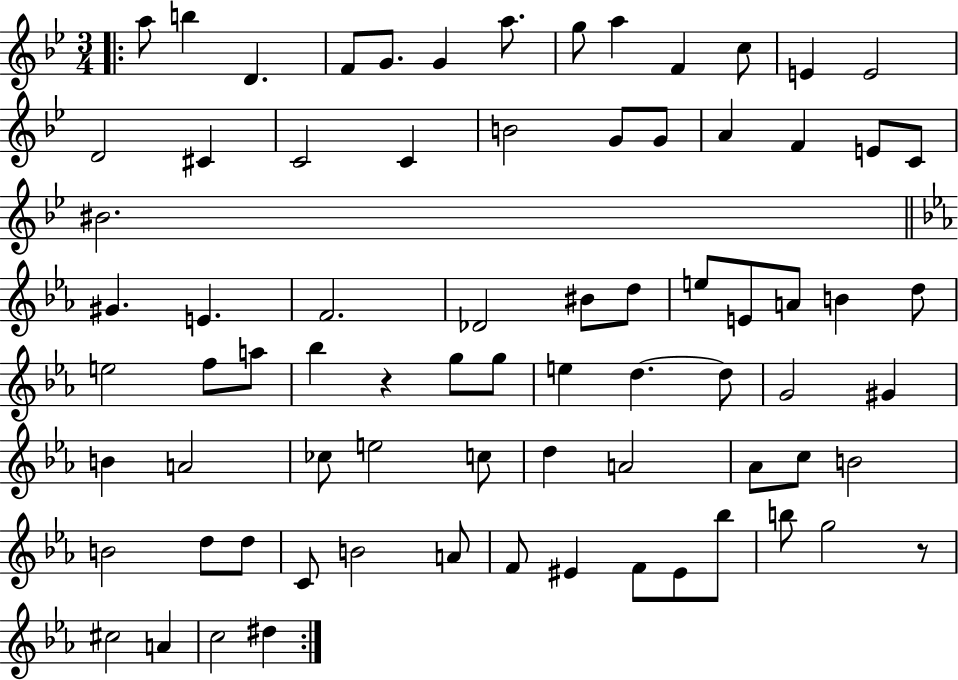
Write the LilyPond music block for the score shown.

{
  \clef treble
  \numericTimeSignature
  \time 3/4
  \key bes \major
  \repeat volta 2 { \bar ".|:" a''8 b''4 d'4. | f'8 g'8. g'4 a''8. | g''8 a''4 f'4 c''8 | e'4 e'2 | \break d'2 cis'4 | c'2 c'4 | b'2 g'8 g'8 | a'4 f'4 e'8 c'8 | \break bis'2. | \bar "||" \break \key ees \major gis'4. e'4. | f'2. | des'2 bis'8 d''8 | e''8 e'8 a'8 b'4 d''8 | \break e''2 f''8 a''8 | bes''4 r4 g''8 g''8 | e''4 d''4.~ d''8 | g'2 gis'4 | \break b'4 a'2 | ces''8 e''2 c''8 | d''4 a'2 | aes'8 c''8 b'2 | \break b'2 d''8 d''8 | c'8 b'2 a'8 | f'8 eis'4 f'8 eis'8 bes''8 | b''8 g''2 r8 | \break cis''2 a'4 | c''2 dis''4 | }
}